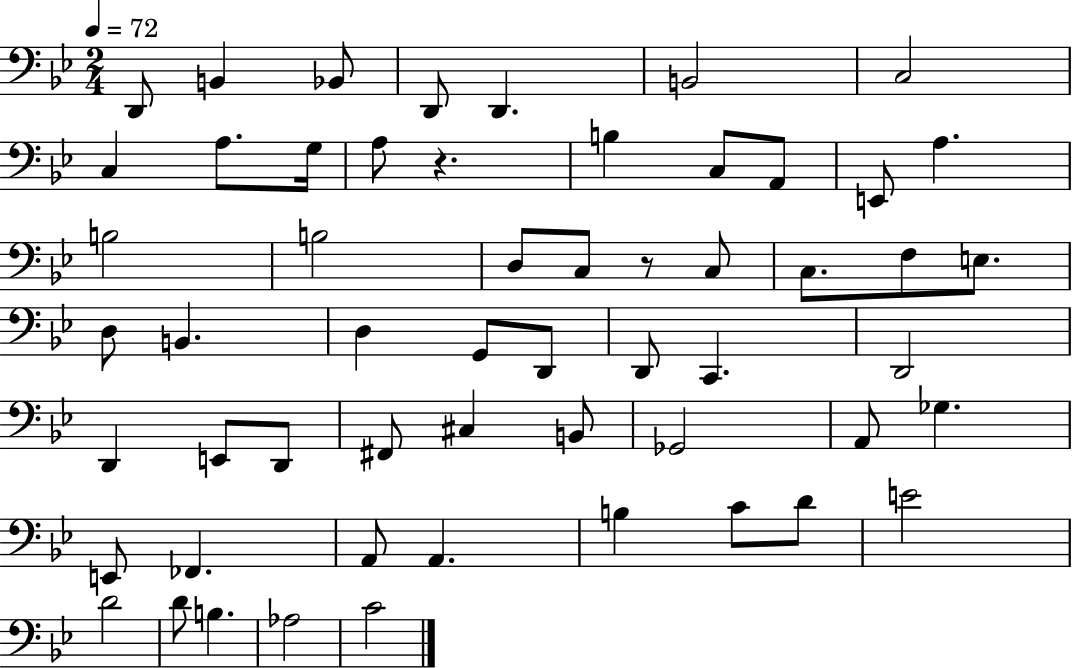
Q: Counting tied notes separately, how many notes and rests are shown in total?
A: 56